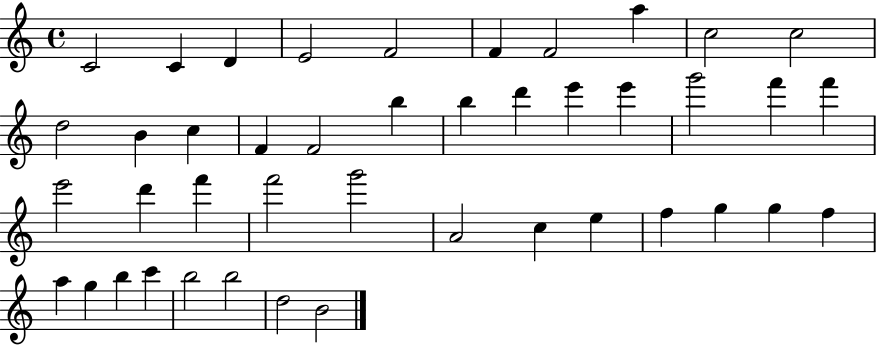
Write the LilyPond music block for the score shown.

{
  \clef treble
  \time 4/4
  \defaultTimeSignature
  \key c \major
  c'2 c'4 d'4 | e'2 f'2 | f'4 f'2 a''4 | c''2 c''2 | \break d''2 b'4 c''4 | f'4 f'2 b''4 | b''4 d'''4 e'''4 e'''4 | g'''2 f'''4 f'''4 | \break e'''2 d'''4 f'''4 | f'''2 g'''2 | a'2 c''4 e''4 | f''4 g''4 g''4 f''4 | \break a''4 g''4 b''4 c'''4 | b''2 b''2 | d''2 b'2 | \bar "|."
}